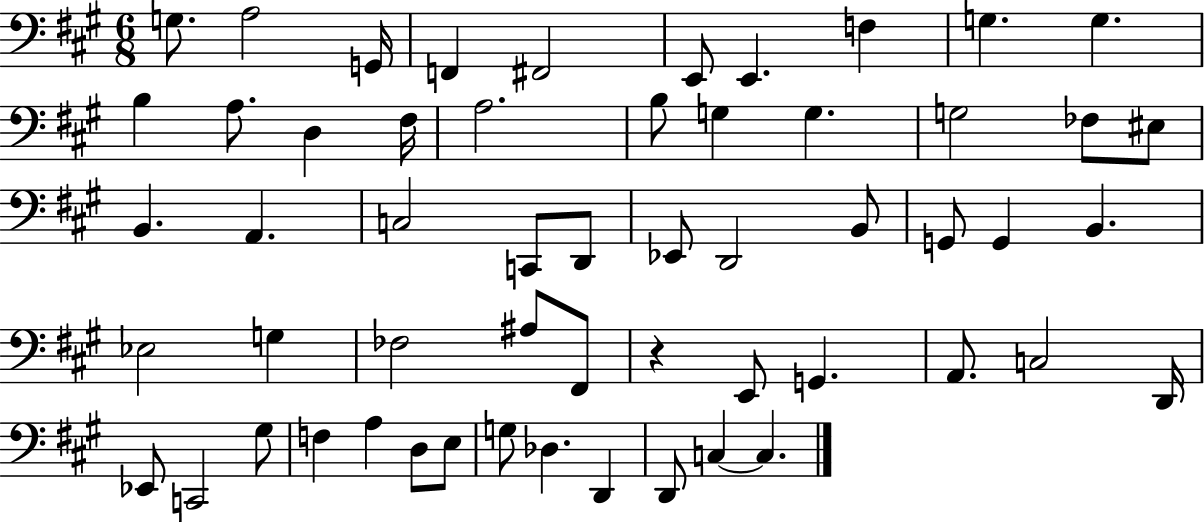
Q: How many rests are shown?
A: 1